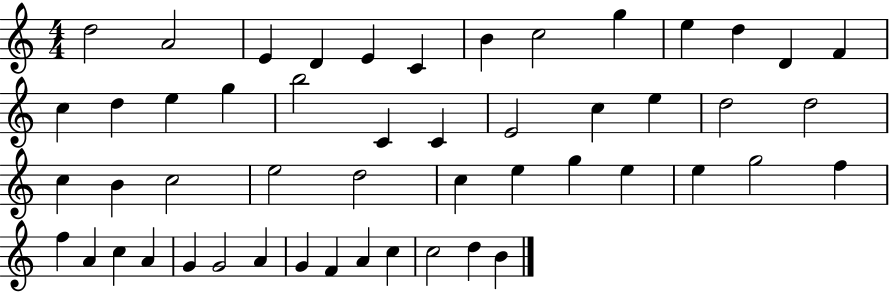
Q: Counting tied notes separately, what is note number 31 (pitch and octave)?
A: C5